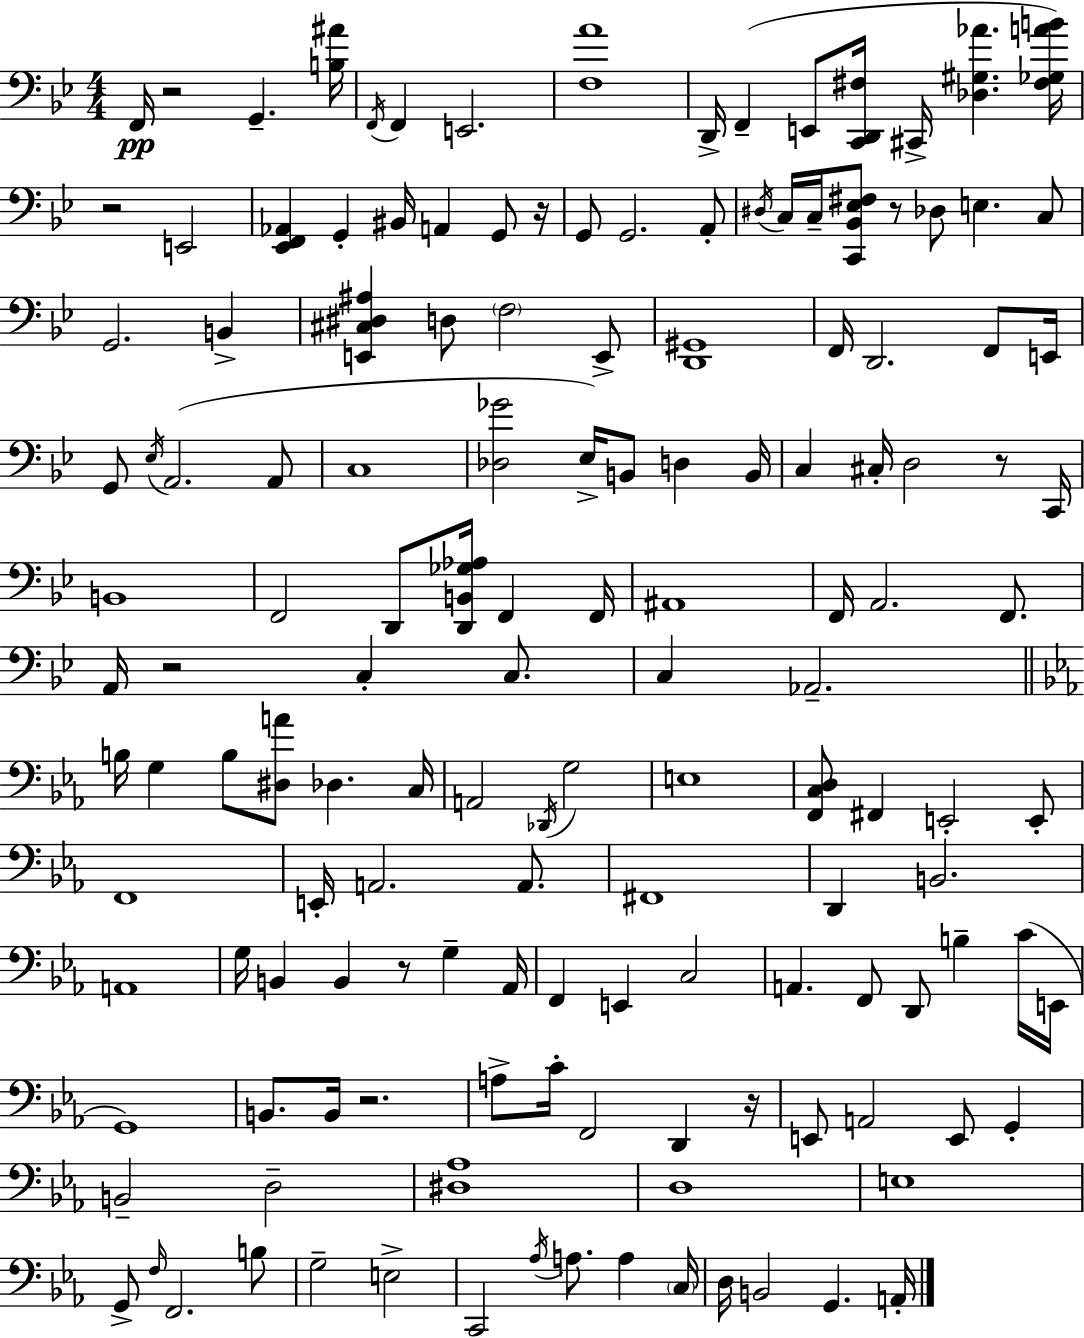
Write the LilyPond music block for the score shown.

{
  \clef bass
  \numericTimeSignature
  \time 4/4
  \key bes \major
  f,16\pp r2 g,4.-- <b ais'>16 | \acciaccatura { f,16 } f,4 e,2. | <f a'>1 | d,16-> f,4--( e,8 <c, d, fis>16 cis,16-> <des gis aes'>4. <fis ges a' b'>16) | \break r2 e,2 | <ees, f, aes,>4 g,4-. bis,16 a,4 g,8 r16 | g,8 g,2. a,8-. | \acciaccatura { dis16 } c16 c16-- <c, bes, ees fis>8 r8 des8 e4. c8 | \break g,2. b,4-> | <e, cis dis ais>4 d8 \parenthesize f2 e,8-> | <d, gis,>1 | f,16 d,2. f,8 e,16 | \break g,8 \acciaccatura { ees16 }( a,2. a,8 | c1 | <des ges'>2 ees16->) b,8 d4 b,16 | c4 cis16-. d2 r8 c,16 | \break b,1 | f,2 d,8 <d, b, ges aes>16 f,4 f,16 | ais,1 | f,16 a,2. f,8. | \break a,16 r2 c4-. c8. | c4 aes,2.-- | \bar "||" \break \key c \minor b16 g4 b8 <dis a'>8 des4. c16 | a,2 \acciaccatura { des,16 } g2 | e1 | <f, c d>8 fis,4 e,2-. e,8-. | \break f,1 | e,16-. a,2. a,8. | fis,1 | d,4 b,2. | \break a,1 | g16 b,4 b,4 r8 g4-- aes,16 | f,4 e,4 c2 | a,4. f,8 d,8 b4-- c'16( e,16 | \break g,1) | b,8. b,16 r2. | a8-> c'16-. f,2 d,4 r16 | e,8 a,2 e,8 g,4-. | \break b,2-- d2-- | <dis aes>1 | d1 | e1 | \break g,8-> \grace { f16 } f,2. b8 | g2-- e2-> | c,2 \acciaccatura { aes16 } a8. a4 \parenthesize c16 | d16 b,2 g,4. a,16-. | \break \bar "|."
}